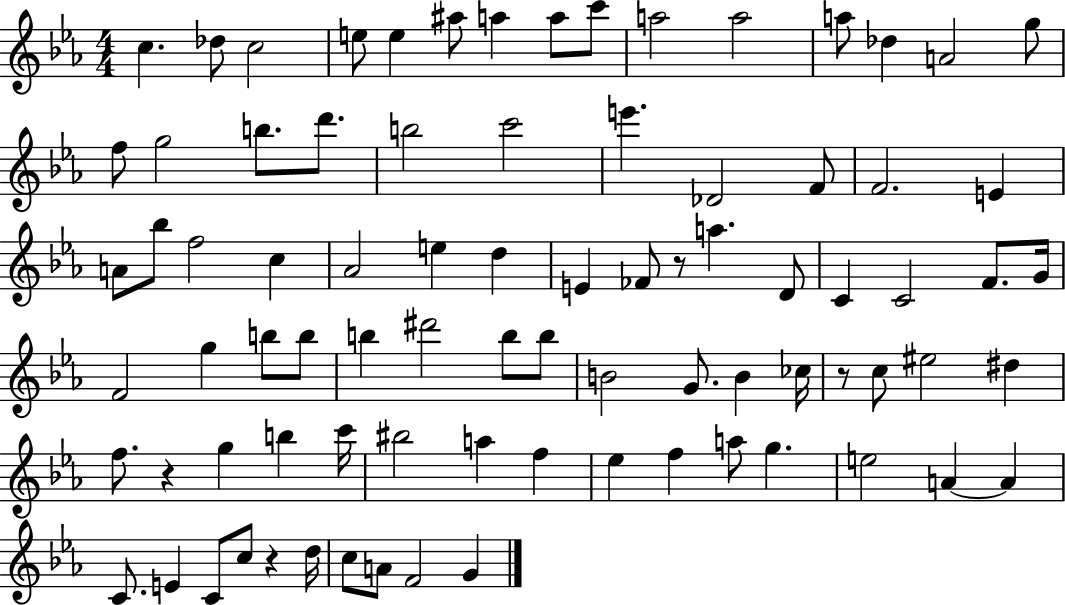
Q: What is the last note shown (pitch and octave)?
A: G4